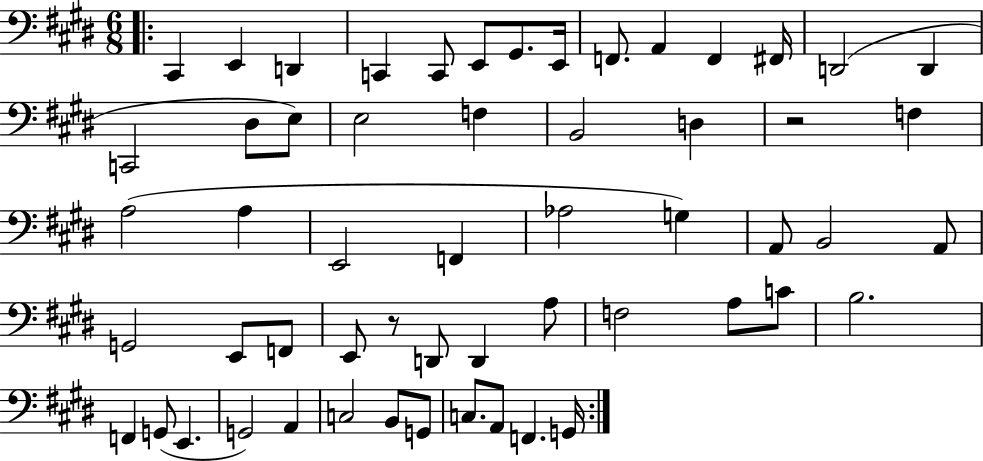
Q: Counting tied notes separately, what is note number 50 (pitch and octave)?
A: G2